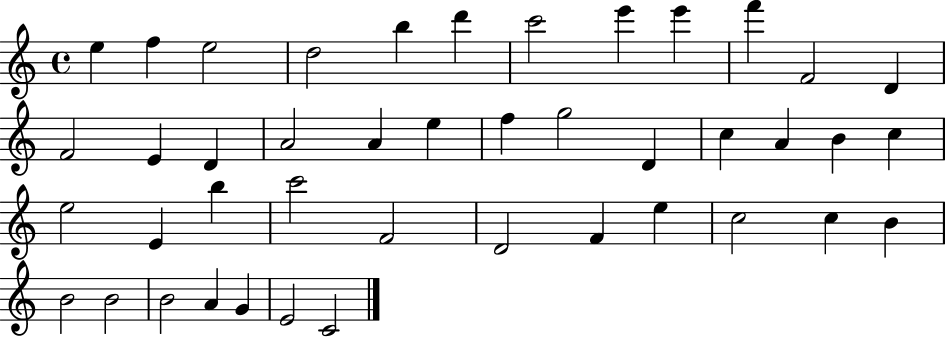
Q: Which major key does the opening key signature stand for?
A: C major